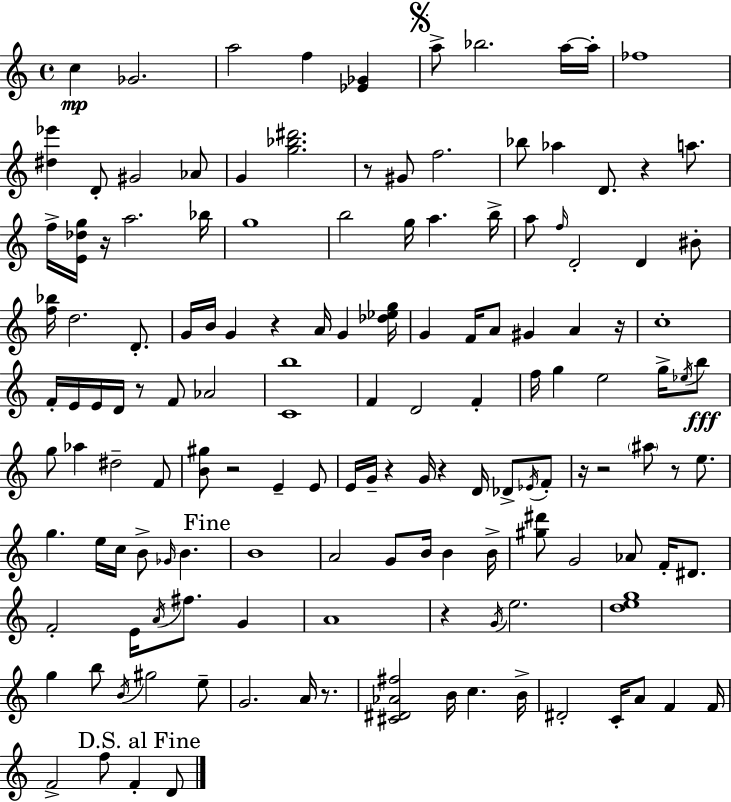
{
  \clef treble
  \time 4/4
  \defaultTimeSignature
  \key a \minor
  c''4\mp ges'2. | a''2 f''4 <ees' ges'>4 | \mark \markup { \musicglyph "scripts.segno" } a''8-> bes''2. a''16~ a''16-. | fes''1 | \break <dis'' ees'''>4 d'8-. gis'2 aes'8 | g'4 <g'' bes'' dis'''>2. | r8 gis'8 f''2. | bes''8 aes''4 d'8. r4 a''8. | \break f''16-> <e' des'' g''>16 r16 a''2. bes''16 | g''1 | b''2 g''16 a''4. b''16-> | a''8 \grace { f''16 } d'2-. d'4 bis'8-. | \break <f'' bes''>16 d''2. d'8.-. | g'16 b'16 g'4 r4 a'16 g'4 <des'' ees'' g''>16 | g'4 f'16 a'8 gis'4 a'4 r16 | c''1-. | \break f'16-. e'16 e'16 d'16 r8 f'8 aes'2 | <c' b''>1 | f'4 d'2 f'4-. | f''16 g''4 e''2 g''16-> \acciaccatura { ees''16 }\fff b''8 | \break g''8 aes''4 dis''2-- f'8 | <b' gis''>8 r2 e'4-- e'8 | e'16 g'16-- r4 g'16 r4 d'16 des'8-> \acciaccatura { ees'16 } f'8-. | r16 r2 \parenthesize ais''8 r8 e''8. | \break g''4. e''16 c''16 b'8-> \grace { ges'16 } b'4. | \once \override Score.RehearsalMark.break-visibility = #begin-of-line-invisible \once \override Score.RehearsalMark.self-alignment-X = #RIGHT \mark "Fine" b'1 | a'2 g'8 b'16 b'4 b'16-> | <gis'' dis'''>8 g'2 aes'8 f'16-. dis'8. | \break f'2-. e'16 \acciaccatura { a'16 } fis''8. g'4 | a'1 | r4 \acciaccatura { g'16 } e''2. | <d'' e'' g''>1 | \break g''4 b''8 \acciaccatura { b'16 } gis''2 e''8-- | g'2. a'16 r8. | <cis' dis' aes' fis''>2 b'16 c''4. b'16-> | dis'2-. c'16-. a'8 f'4 f'16 | \break f'2-> f''8 f'4-. d'8 | \once \override Score.RehearsalMark.break-visibility = #begin-of-line-invisible \once \override Score.RehearsalMark.self-alignment-X = #RIGHT \mark "D.S. al Fine" \bar "|."
}